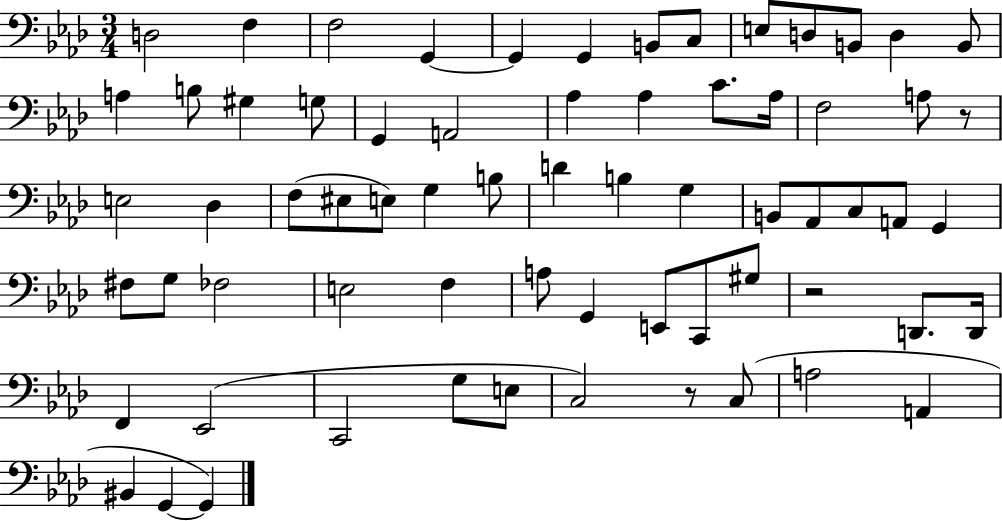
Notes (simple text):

D3/h F3/q F3/h G2/q G2/q G2/q B2/e C3/e E3/e D3/e B2/e D3/q B2/e A3/q B3/e G#3/q G3/e G2/q A2/h Ab3/q Ab3/q C4/e. Ab3/s F3/h A3/e R/e E3/h Db3/q F3/e E#3/e E3/e G3/q B3/e D4/q B3/q G3/q B2/e Ab2/e C3/e A2/e G2/q F#3/e G3/e Fb3/h E3/h F3/q A3/e G2/q E2/e C2/e G#3/e R/h D2/e. D2/s F2/q Eb2/h C2/h G3/e E3/e C3/h R/e C3/e A3/h A2/q B#2/q G2/q G2/q